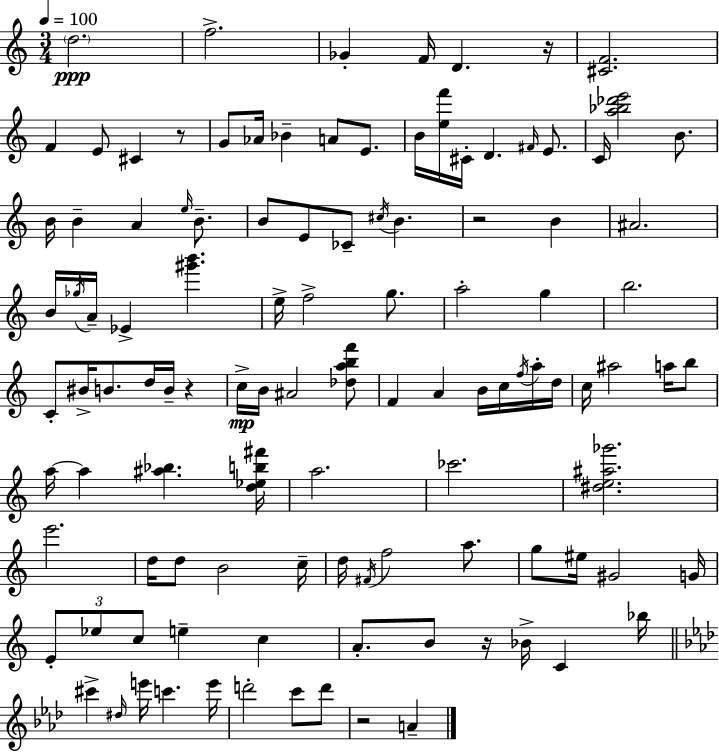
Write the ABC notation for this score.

X:1
T:
M:3/4
L:1/8
Q:1/4=100
K:C
!ppp!d6 | !accent!f6 | ._G2 F/2 D3 z/2 | [^CF]6 |
F2 E ^C2 z | G _A/2 !tenuto!_B2 =A E3/2 | B/2 [ef']/2 .^C/2 D3 {^F/2} E3/2 | C/2 [a_b_d'e']4 =B3/2 |
B/2 !tenuto!B2 A2 {e/2} !tenuto!B3/2 | B E !tenuto!_C {/^c/2} B3 | z4 B2 | ^A6 |
B/2 {/_g/2} !tenuto!A/2 !accent!_E2 [^g'b']3 | !accent!e/2 !accent!f4 g3/2 | .a4 g2 | b6 |
.C !accent!^B/2 =B3/2 d/2 !tenuto!=B/2 z2 | !mp!!accent!c/2 B/2 ^A4 [_d=abf'] | F2 A2 B/2 c/2 {/f/2} .a/2 d/2 | c/2 ^a4 =a/2 b |
a/2- a2 [^a_b]3 [d_e=b^f']/2 | a6 | _c'6 | [^de^a_g']6 |
e'6 | d/2 d B4 !tenuto!c/2 | d/2 {/^F/2} =f4 a3/2 | g ^e/2 ^G4 =G/2 |
(3.E _e c !tenuto!=e2 c2 | .A3/2 B z/2 !accent!_B/2 C2 _b/2 ||
K:Ab
!accent!^c'2 {^d/2} =e'/2 =c'3 =e'/2 | .=d'4 c' =d' | z4 !tenuto!=A2 |]